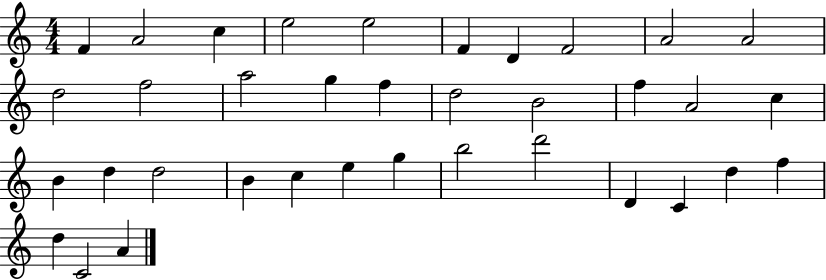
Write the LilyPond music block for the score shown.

{
  \clef treble
  \numericTimeSignature
  \time 4/4
  \key c \major
  f'4 a'2 c''4 | e''2 e''2 | f'4 d'4 f'2 | a'2 a'2 | \break d''2 f''2 | a''2 g''4 f''4 | d''2 b'2 | f''4 a'2 c''4 | \break b'4 d''4 d''2 | b'4 c''4 e''4 g''4 | b''2 d'''2 | d'4 c'4 d''4 f''4 | \break d''4 c'2 a'4 | \bar "|."
}